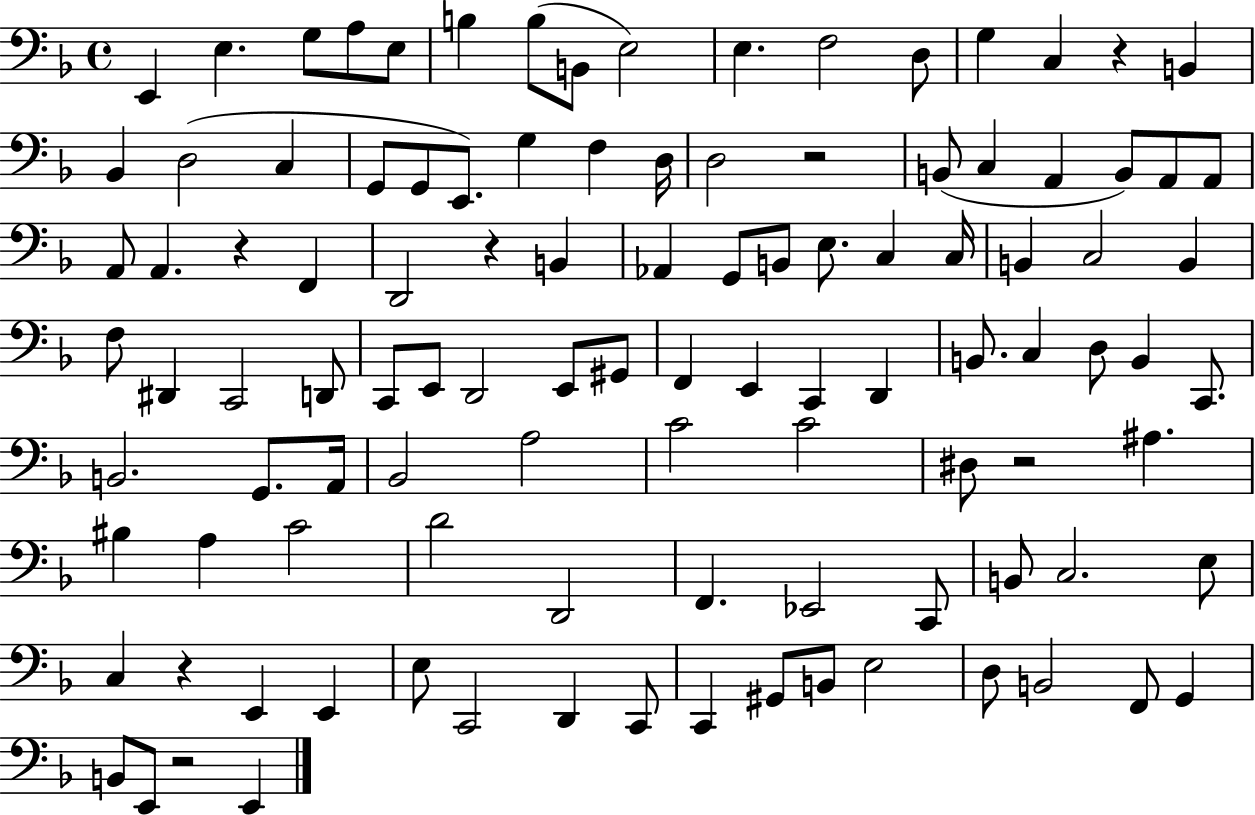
X:1
T:
M:C
L:1/8
K:F clef=bass
E,,2 E,3 G, A, E, | =B,2 (=B, =B,, E,4) | E,3 F,4 D, | G,2 C,2 z2 =B,,2 |
B,,2 (D,4 C,2 | G,, G,, E,,3/2) G,2 F,2 D,/2 | D,4 z4 | (=B,, C,2 A,,2 =B,,) A,, A,, |
A,, A,,3 z2 F,,2 | D,,4 z2 =B,,2 | _A,,2 G,, =B,, E,3/2 C,2 C,/2 | =B,,2 C,4 =B,,2 |
F, ^D,,2 C,,4 =D,, | C,, E,, D,,4 E,, ^G,, | F,,2 E,,2 C,,2 D,,2 | =B,,3/2 C,2 D, =B,,2 C,,3/2 |
=B,,6 G,,3/2 A,,/2 | B,,4 A,4 | C4 C4 | ^D, z4 ^A,3 |
^B,2 A,2 C4 | D4 D,,4 | F,,3 _E,,4 C,, | =B,, C,6 E, |
C,2 z2 E,,2 E,,2 | E, C,,4 D,,2 C,, | C,,2 ^G,, =B,, E,4 | D, =B,,4 F,, G,,2 |
=B,, E,, z4 E,,2 |]